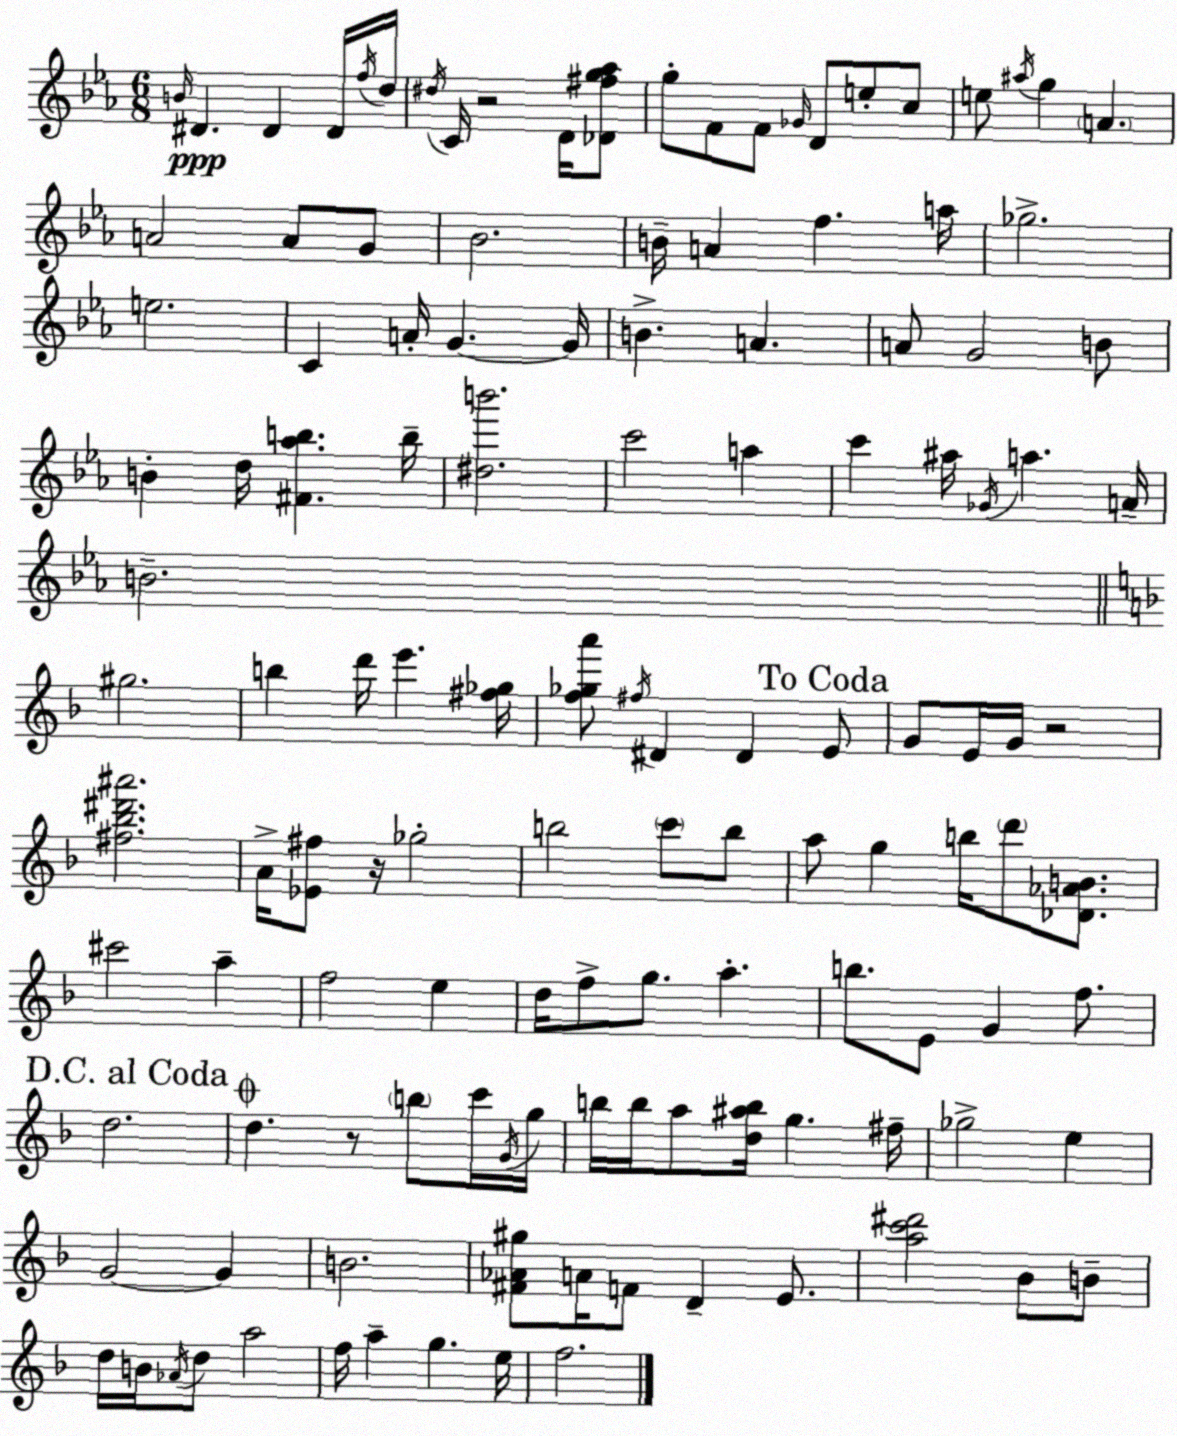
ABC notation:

X:1
T:
M:6/8
L:1/8
K:Cm
{=B/2} !ppp!^D3 ^D2 ^D/2 {/f/2} =d/2 | {/^d/2} C/2 z4 =D/2 [_D^fga] | .g F F {_G/2} D .=e c | =e {/^a/2} g2 =A3 |
=A4 =A G | B6 | !tenuto!=B/2 =A2 f3 =a/2 | !accent!_g6 |
=e6 | C2 .=A/2 G3- G/2 | !accent!=B3 =A3 | =A G4 =B |
.=B2 d/2 [^Fa=b]3 !tenuto!=b/2 | [^d=b']6 | c'4 =a2 | c'2 ^a/2 {/_G/2} =a3 !tenuto!=A/2 |
!tenuto!=B6 ||
K:F
^g6 | =b2 d'/2 e'3 [^f_g]/2 | [f_ga'] {/^f/2} ^D2 ^D2 E "^To Coda"| G E/2 G/2 z4 |
[^fb^d'^a']6 | !accent!A/2 [_E^f] z/2 ._g4 | =b4 c' =b | a g2 =b/2 d' [_D_A=B]3/2 |
^c'4 !tenuto!a2 | f4 e2 | d/2 !accent!f g3/2 .a3 | =b3/2 E G2 f3/2 |
d6 "^D.C. al Coda"| !coda!d3 z =b c'/2 {/G/2} g/2 | =b/2 =b/2 a [d^a=b]/2 g3 !tenuto!^f/2 | !accent!_g4 e2 |
G4- G2 | =B6 | [^F_A^g] =A/2 =F !tenuto!D2 E3/2 | [ac'^d']4 B !tenuto!=B |
d/2 =B/2 {/_A/2} d =a4 | f/2 !tenuto!a2 g3 e/2 | f6 |]